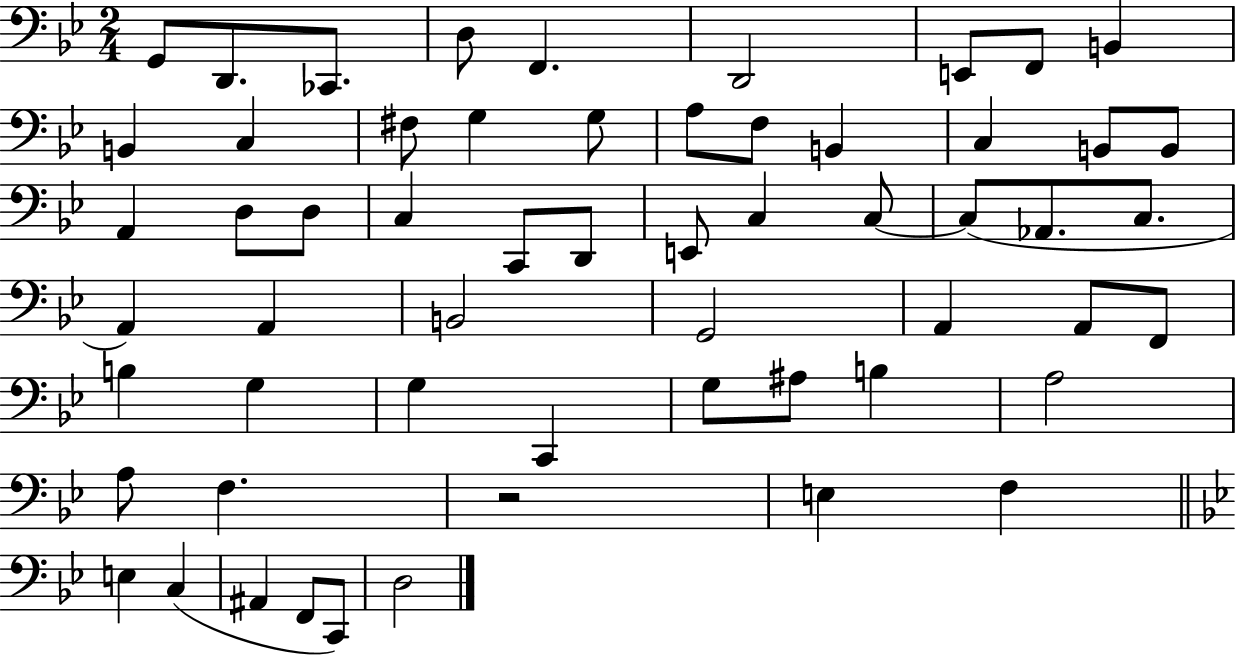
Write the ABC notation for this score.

X:1
T:
M:2/4
L:1/8
K:Bb clef=bass
G,, D,,3/2 _C,,3/2 | D, F,,3 | D,,4 | =E,, F,, =B,,2 |
=B,,2 C,2 | ^F, G,2 G, | A, F, =B,,2 | C,2 =B,, =B,, |
A,,2 D, D, | C,2 C,, D,, | =E,, C,2 C,- | (C, _A,,3/2 C,3/2 |
A,,2) A,,2 | =B,,4 | G,,4 | A,,2 A,, F,, |
=B,2 G,2 | G,2 C,,2 | G, ^A, =B,2 | A,4 |
A, F,3 | z4 | =E,2 F,2 ||
K:Gm clef=bass
=E,2 (C,2 | ^A,,2 F,, C,,) | D,4 |]